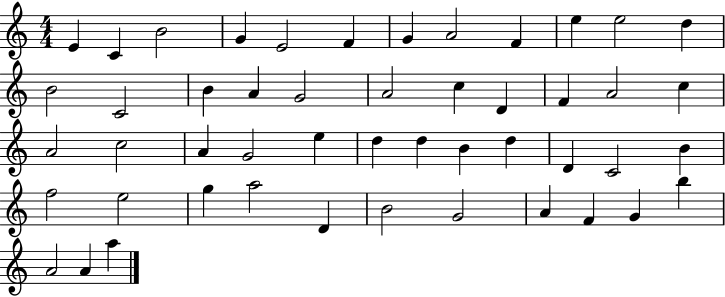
X:1
T:
M:4/4
L:1/8
K:C
E2 C2 B4 | G2 E4 F2 | G2 A4 F2 | e2 e4 d2 |
B4 C4 | B2 A2 G4 | A4 c2 D2 | F2 A4 c2 |
A4 c4 | A2 G4 e2 | d2 d2 B2 d2 | D2 C4 B2 |
f4 e4 | g2 a4 D2 | B4 G4 | A2 F2 G2 b2 |
A4 A2 a2 |]